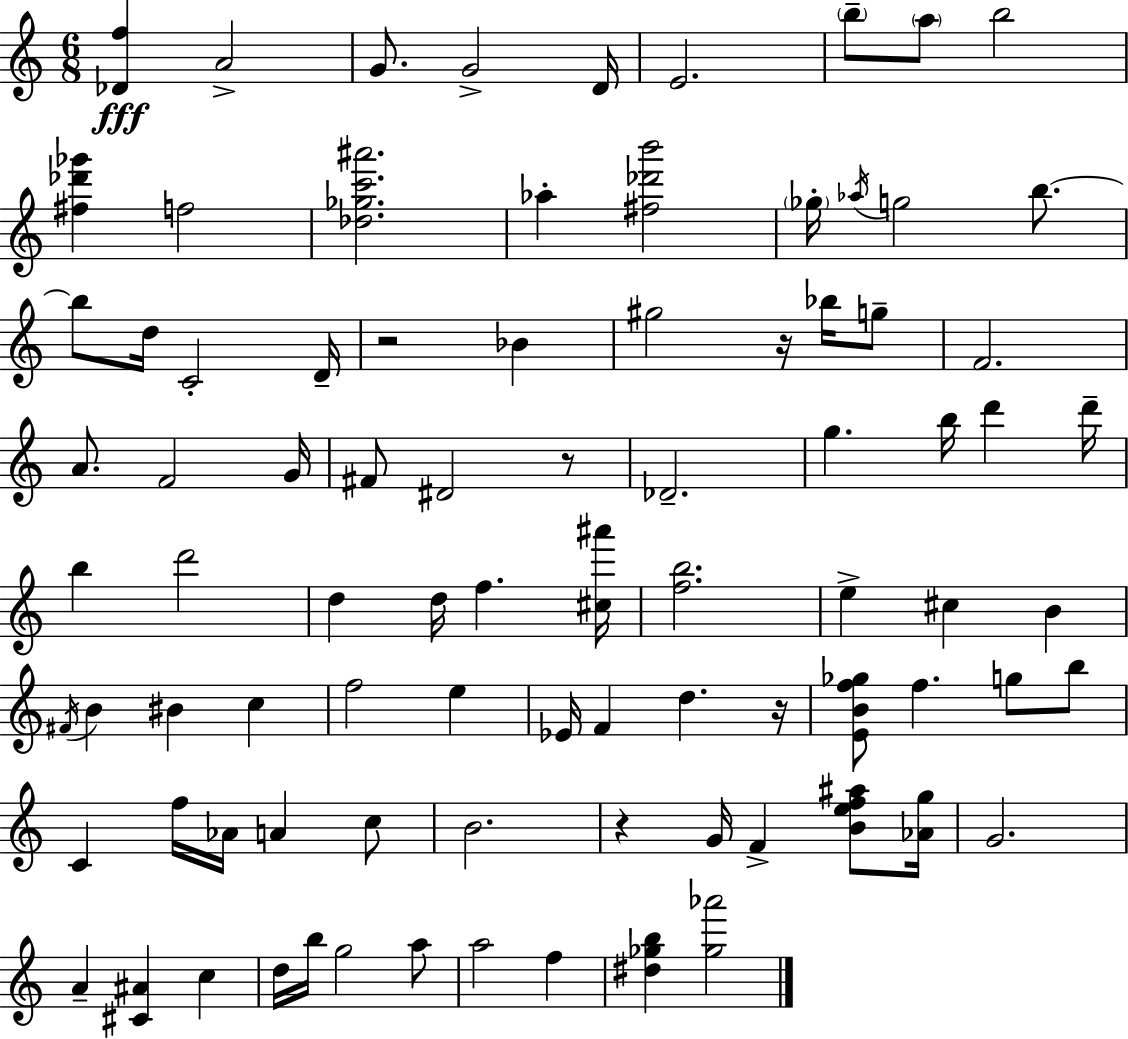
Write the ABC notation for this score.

X:1
T:
M:6/8
L:1/8
K:C
!fff![_Df]2 !accent!A4 | G3/2 !accent!G4 D/2 | E6 | !tenuto!b a b4 |
[^f_d'_g']2 =f4 | [_d_gc'^a']6 | ._a2 [^f_d'b']4 | ._g/2 {/_a/2} =g4 b3/2- |
b d/2 .C4 !tenuto!D/2 | z4 _B2 | ^g4 z/2 _b/2 !tenuto!=g | F6 |
A3/2 F4 G/2 | ^F ^D4 z | !tenuto!_D6 | g3 b/2 d'2 !tenuto!d'/2 |
b2 d'4 | d2 d/2 f3 [^c^a']/2 | [fb]6 | !accent!e2 ^c2 B2 |
{/^F/2} B2 ^B2 c2 | f4 e2 | _E/2 F2 d3 z/2 | [EBf_g] f3 =g b |
C2 f/2 _A/2 =A2 c | B6 | z2 G/2 !accent!F2 [Bef^a] [_Ag]/2 | G6 |
!tenuto!A2 [^C^A]2 =c2 | d/2 b/2 g4 a | a4 f2 | [^d_gb]2 [_g_a']4 |]